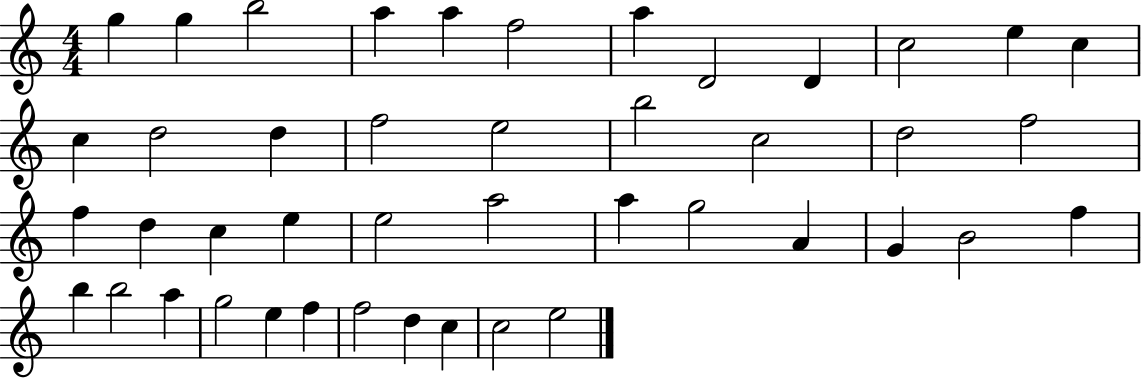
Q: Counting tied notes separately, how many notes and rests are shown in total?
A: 44